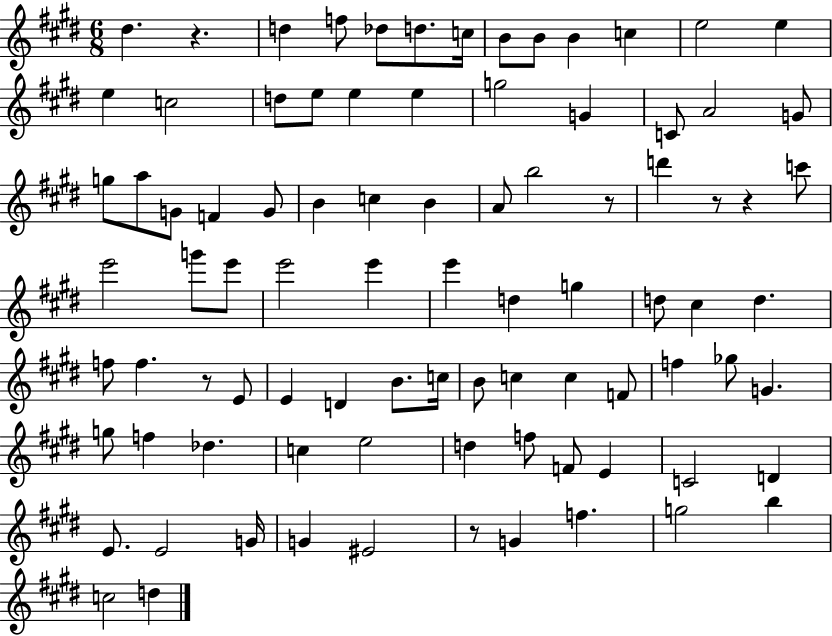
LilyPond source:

{
  \clef treble
  \numericTimeSignature
  \time 6/8
  \key e \major
  dis''4. r4. | d''4 f''8 des''8 d''8. c''16 | b'8 b'8 b'4 c''4 | e''2 e''4 | \break e''4 c''2 | d''8 e''8 e''4 e''4 | g''2 g'4 | c'8 a'2 g'8 | \break g''8 a''8 g'8 f'4 g'8 | b'4 c''4 b'4 | a'8 b''2 r8 | d'''4 r8 r4 c'''8 | \break e'''2 g'''8 e'''8 | e'''2 e'''4 | e'''4 d''4 g''4 | d''8 cis''4 d''4. | \break f''8 f''4. r8 e'8 | e'4 d'4 b'8. c''16 | b'8 c''4 c''4 f'8 | f''4 ges''8 g'4. | \break g''8 f''4 des''4. | c''4 e''2 | d''4 f''8 f'8 e'4 | c'2 d'4 | \break e'8. e'2 g'16 | g'4 eis'2 | r8 g'4 f''4. | g''2 b''4 | \break c''2 d''4 | \bar "|."
}